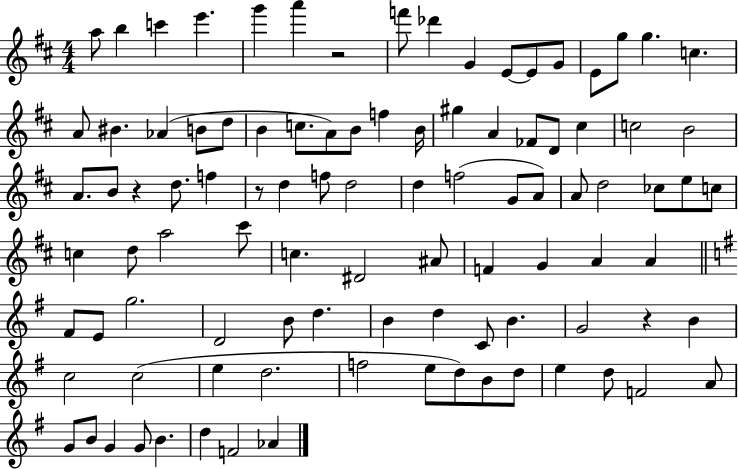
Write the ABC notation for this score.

X:1
T:
M:4/4
L:1/8
K:D
a b2 =c'2 e'3 | g'2 a'2 z4 | =f' _d'2 G2 E- E G | E g g3 =c3 |
A ^B3 (_A2 =B d | B2 =c3/2 A) B =f2 B/2 | ^g2 A2 _F D c2 | =c4 B4 |
A3/2 B z2 d3/2 =f2 | z d2 =f d4 | d2 (=f4 G A) | A d4 _c e =c |
=c2 d a4 ^c' | =c3 ^D4 ^A | =F2 G2 A2 A2 ||
K:G
F E g6 | D4 B d3 | B2 d2 C B3 | G4 z2 B2 |
c4 (c4 | e2 d6 | =f4 e d) B d | e2 d =F4 A |
G B G2 G B3 | d2 =F4 _A2 |]